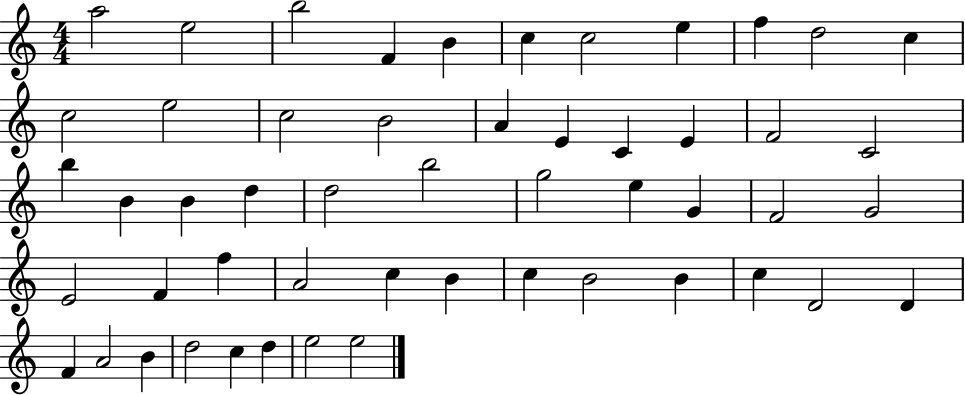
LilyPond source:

{
  \clef treble
  \numericTimeSignature
  \time 4/4
  \key c \major
  a''2 e''2 | b''2 f'4 b'4 | c''4 c''2 e''4 | f''4 d''2 c''4 | \break c''2 e''2 | c''2 b'2 | a'4 e'4 c'4 e'4 | f'2 c'2 | \break b''4 b'4 b'4 d''4 | d''2 b''2 | g''2 e''4 g'4 | f'2 g'2 | \break e'2 f'4 f''4 | a'2 c''4 b'4 | c''4 b'2 b'4 | c''4 d'2 d'4 | \break f'4 a'2 b'4 | d''2 c''4 d''4 | e''2 e''2 | \bar "|."
}